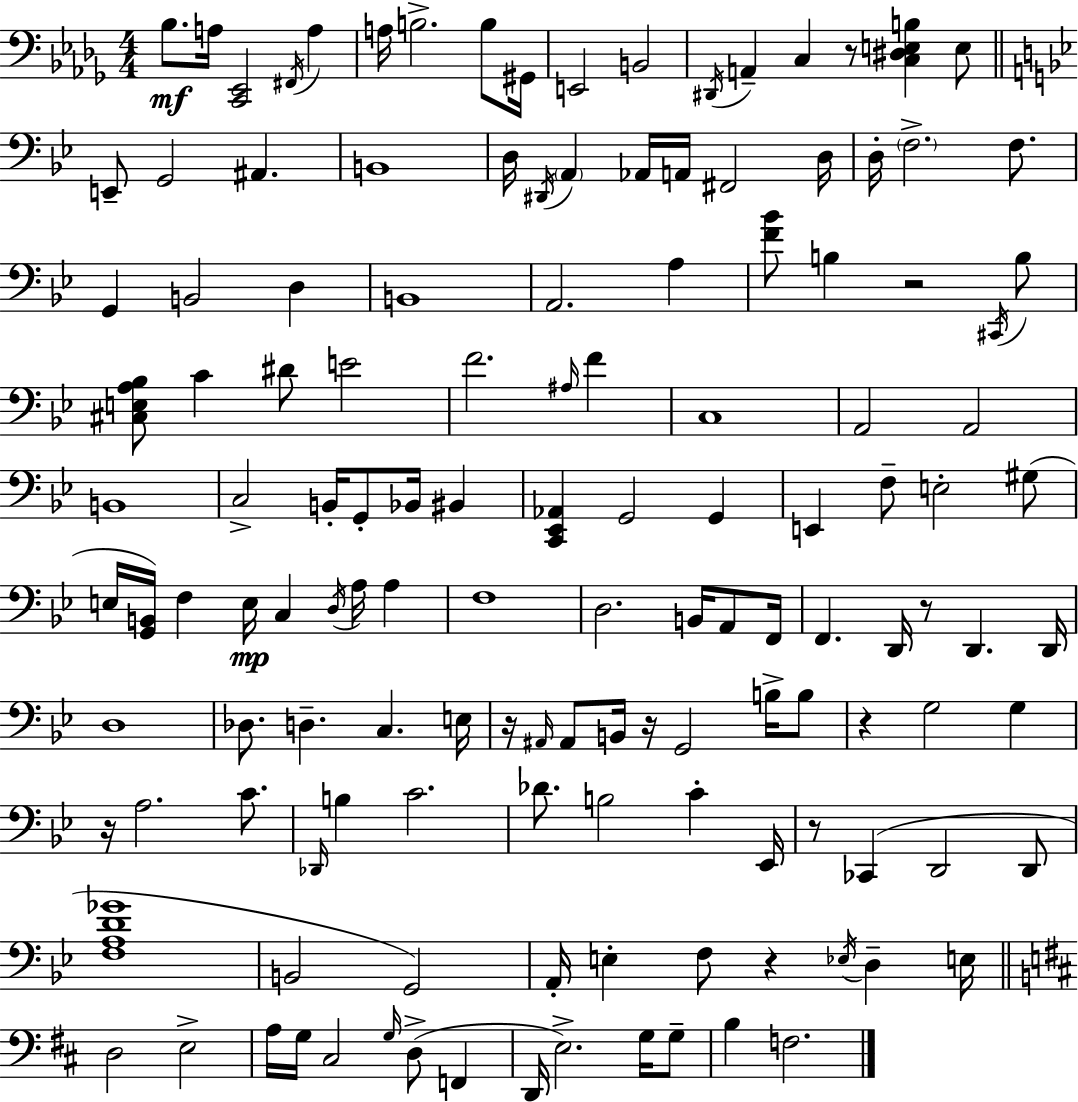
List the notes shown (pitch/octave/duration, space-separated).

Bb3/e. A3/s [C2,Eb2]/h {F#2/s} A3/q A3/s B3/h. B3/e G#2/s E2/h B2/h {D#2/s} A2/q C3/q R/e [C3,D#3,E3,B3]/q E3/e E2/e G2/h A#2/q. B2/w D3/s {D#2/s} A2/q Ab2/s A2/s F#2/h D3/s D3/s F3/h. F3/e. G2/q B2/h D3/q B2/w A2/h. A3/q [F4,Bb4]/e B3/q R/h {C#2/s} B3/e [C#3,E3,A3,Bb3]/e C4/q D#4/e E4/h F4/h. {A#3/s} F4/q C3/w A2/h A2/h B2/w C3/h B2/s G2/e Bb2/s B#2/q [C2,Eb2,Ab2]/q G2/h G2/q E2/q F3/e E3/h G#3/e E3/s [G2,B2]/s F3/q E3/s C3/q {D3/s} A3/s A3/q F3/w D3/h. B2/s A2/e F2/s F2/q. D2/s R/e D2/q. D2/s D3/w Db3/e. D3/q. C3/q. E3/s R/s {A#2/s} A#2/e B2/s R/s G2/h B3/s B3/e R/q G3/h G3/q R/s A3/h. C4/e. {Db2/s} B3/q C4/h. Db4/e. B3/h C4/q Eb2/s R/e Cb2/q D2/h D2/e [F3,A3,D4,Gb4]/w B2/h G2/h A2/s E3/q F3/e R/q {Eb3/s} D3/q E3/s D3/h E3/h A3/s G3/s C#3/h {G3/s} D3/e F2/q D2/s E3/h. G3/s G3/e B3/q F3/h.